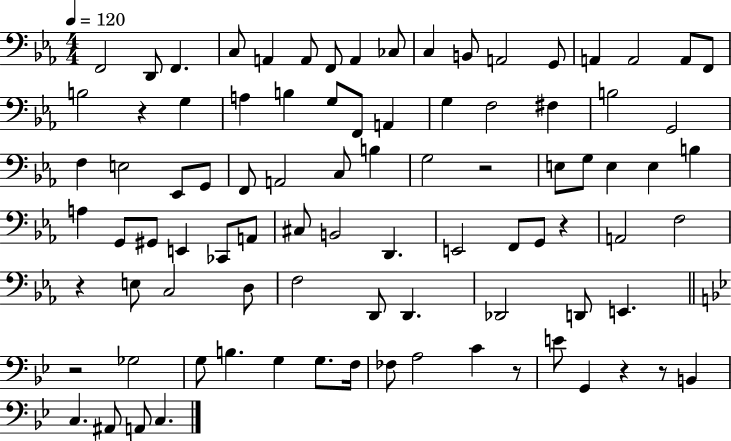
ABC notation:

X:1
T:
M:4/4
L:1/8
Q:1/4=120
K:Eb clef=bass
F,,4 D,, F,,3 | C, =A,,2 =A,, F,, =A,,2 _C, | C,2 =B,, =A,,4 G,, | =A,,2 =A,,4 =A,, F,, |
=B,4 z2 G,2 | =A,2 =B,2 G, F,, =A,,2 | G,2 F,4 ^F,2 | =B,4 G,,4 |
F,2 =E,4 _E,, G,, | F,, =A,,4 C, =B,2 | G,4 z4 | =E, G, =E,2 =E,2 =B,2 |
=A,2 G,, ^G,, =E,,2 _C,, =A,, | ^C, =B,,4 D,,3 | =E,,4 F,, G,, z2 | =A,,4 F,4 |
z2 =E, C,4 D, | F,4 D,, D,,3 | _D,,4 =D,, =E,,3 ||
K:Bb clef=bass
z4 _G,4 | G, =B,3 G,2 G,3/2 F,/2 | _F, A,4 C2 z | =E G,,2 z2 z =B,,2 |
C,3 ^A,, =A,, C,3 |]